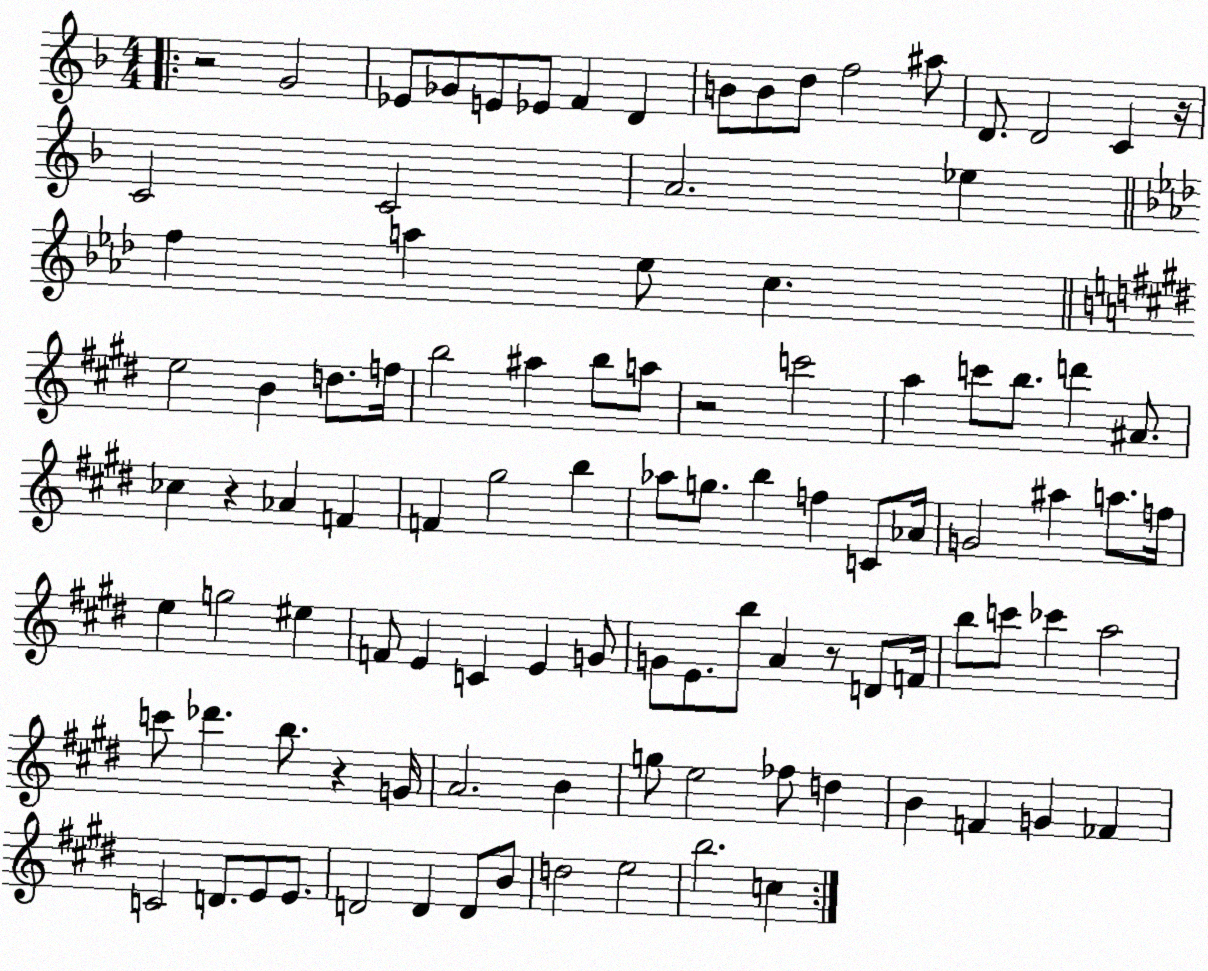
X:1
T:
M:4/4
L:1/8
K:F
|: z4 G4 | _E _G =E _E F2 D2 | =B =B d f4 ^a | D3/2 D4 C2 z/2 |
C4 C4 | A6 _e2 ||
K:Ab
f2 =a2 e c3 ||
K:E
e4 B2 =d3/2 =f/2 | b4 ^a2 b =a | z4 =c'4 | a2 =c' b3/2 =d'2 ^A3/2 |
_c2 z2 _A2 =F2 | =F2 g4 b2 | _a =g3/2 b2 =f2 =C _A/2 | =G4 ^a2 =a3/2 =f/2 |
e2 =g4 ^e2 | =F E2 =C2 E2 =G | =G E3/2 b A2 z =D =F/2 | b =c' _c'2 a4 |
=c' _d'3 b3/2 z2 =G/2 | A6 B2 | =g e4 _f =d2 | B2 =F2 =G2 _F2 |
=C4 =D3/2 E E3/2 | =D4 =D2 =D B | =d4 e4 | b6 =c2 :|